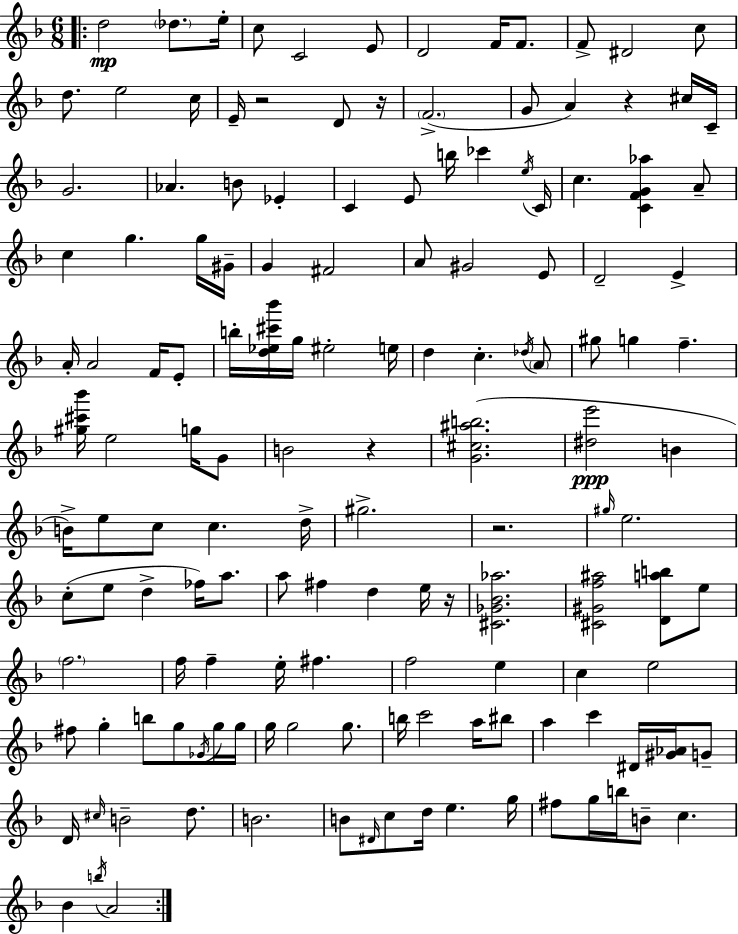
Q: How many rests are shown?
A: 6